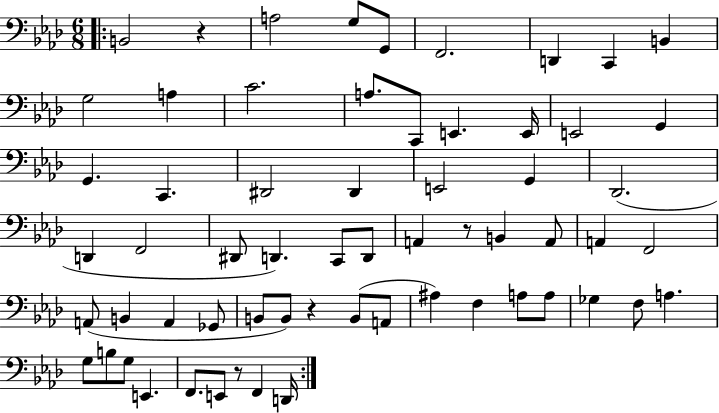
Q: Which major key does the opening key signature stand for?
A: Ab major